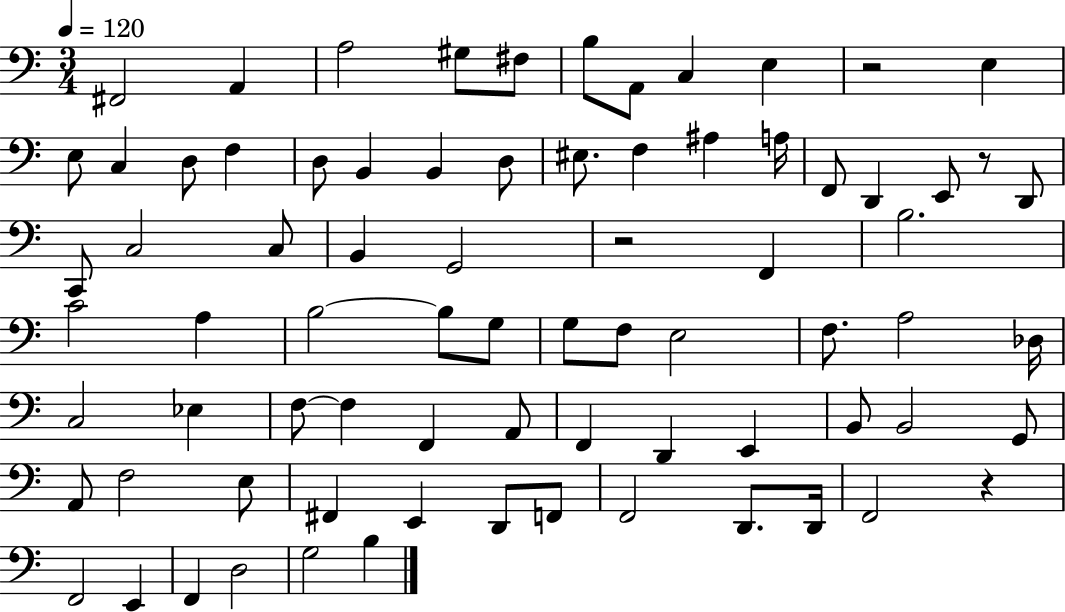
X:1
T:
M:3/4
L:1/8
Q:1/4=120
K:C clef=bass
^F,,4 A,,2 | A,4 ^G, ^F, | B, A,, C,2 E,2 | z4 E,2 |
E, C,2 D, F,2 | D, B,,2 B,,2 D, | ^E,3/2 F,2 ^A,2 =A,/2 | F,, D,,2 E,, z D,, |
C,, C,4 C, | B,,2 G,,4 | z4 F,,2 | B,6 |
C4 A,2 | B,4- B, G, | G, F, E,4 | F,3/2 A,4 _D,/2 |
C,4 _E,2 | F,- F,2 F,,2 A,, | F,,2 D,,2 E,,2 | B,, B,,4 G,, |
A,, F,4 E, | ^F,,2 E,,2 D,, =F,, | F,,4 D,,3/2 D,,/2 | F,,4 z2 |
F,,4 E,,2 | F,,2 D,4 | G,4 B,2 |]